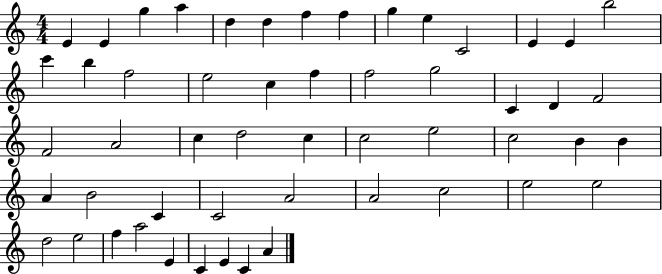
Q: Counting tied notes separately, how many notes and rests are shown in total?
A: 53